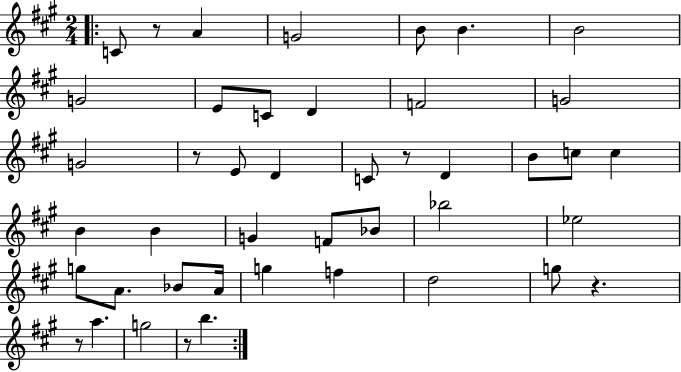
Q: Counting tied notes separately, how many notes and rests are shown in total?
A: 44